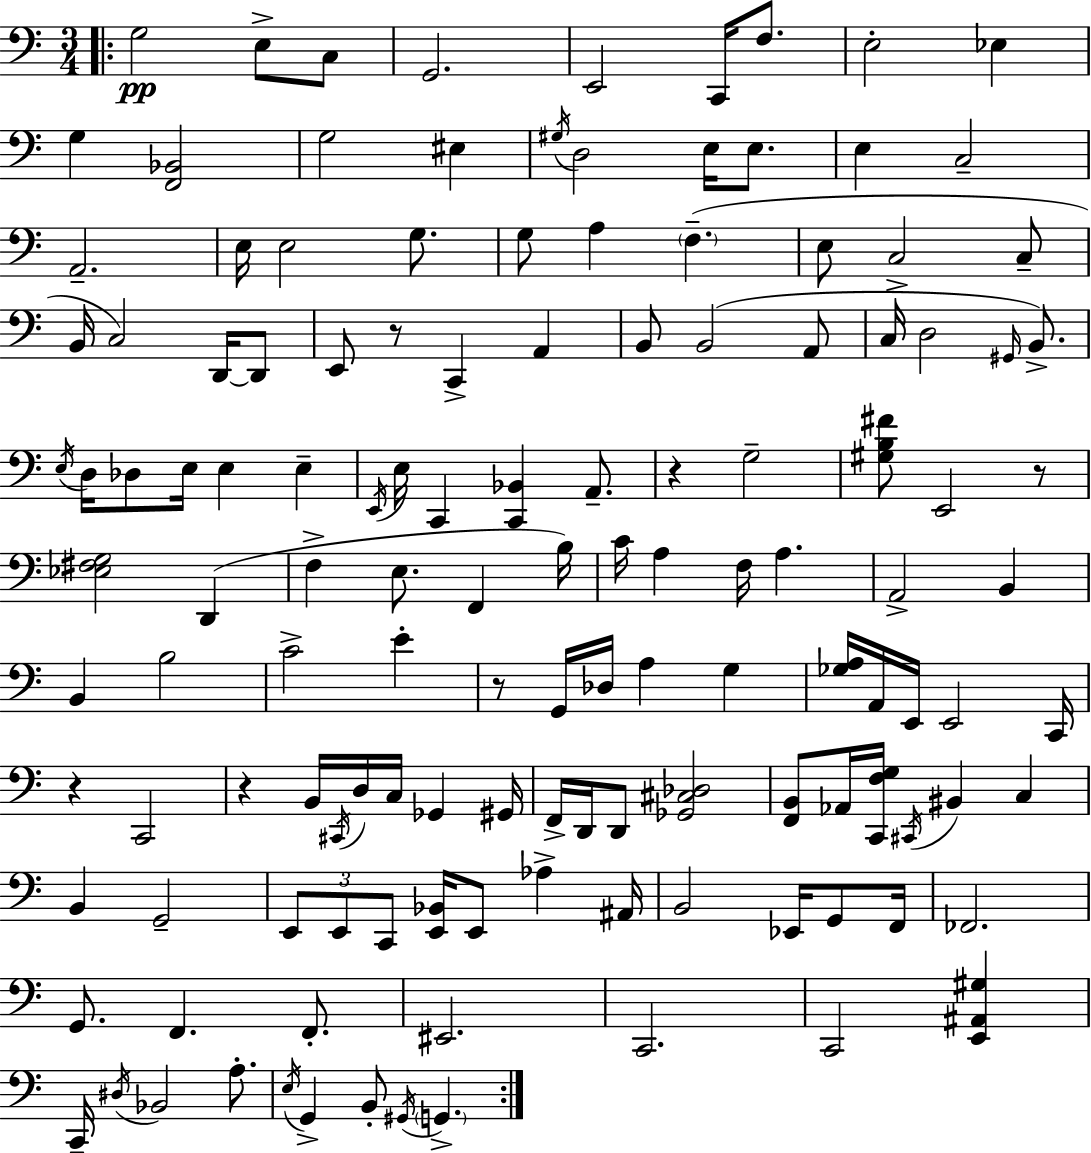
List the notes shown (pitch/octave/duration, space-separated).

G3/h E3/e C3/e G2/h. E2/h C2/s F3/e. E3/h Eb3/q G3/q [F2,Bb2]/h G3/h E#3/q {G#3/s} D3/h E3/s E3/e. E3/q C3/h A2/h. E3/s E3/h G3/e. G3/e A3/q F3/q. E3/e C3/h C3/e B2/s C3/h D2/s D2/e E2/e R/e C2/q A2/q B2/e B2/h A2/e C3/s D3/h {G#2/s} B2/e. {E3/s} D3/s Db3/e E3/s E3/q E3/q {E2/s} E3/s C2/q [C2,Bb2]/q A2/e. R/q G3/h [G#3,B3,F#4]/e E2/h R/e [Eb3,F#3,G3]/h D2/q F3/q E3/e. F2/q B3/s C4/s A3/q F3/s A3/q. A2/h B2/q B2/q B3/h C4/h E4/q R/e G2/s Db3/s A3/q G3/q [Gb3,A3]/s A2/s E2/s E2/h C2/s R/q C2/h R/q B2/s {C#2/s} D3/s C3/s Gb2/q G#2/s F2/s D2/s D2/e [Gb2,C#3,Db3]/h [F2,B2]/e Ab2/s [C2,F3,G3]/s {C#2/s} B#2/q C3/q B2/q G2/h 3(E2/e E2/e C2/e) [E2,Bb2]/s E2/e Ab3/q A#2/s B2/h Eb2/s G2/e F2/s Fb2/h. G2/e. F2/q. F2/e. E#2/h. C2/h. C2/h [E2,A#2,G#3]/q C2/s {D#3/s} Bb2/h A3/e. {E3/s} G2/q B2/e {G#2/s} G2/q.